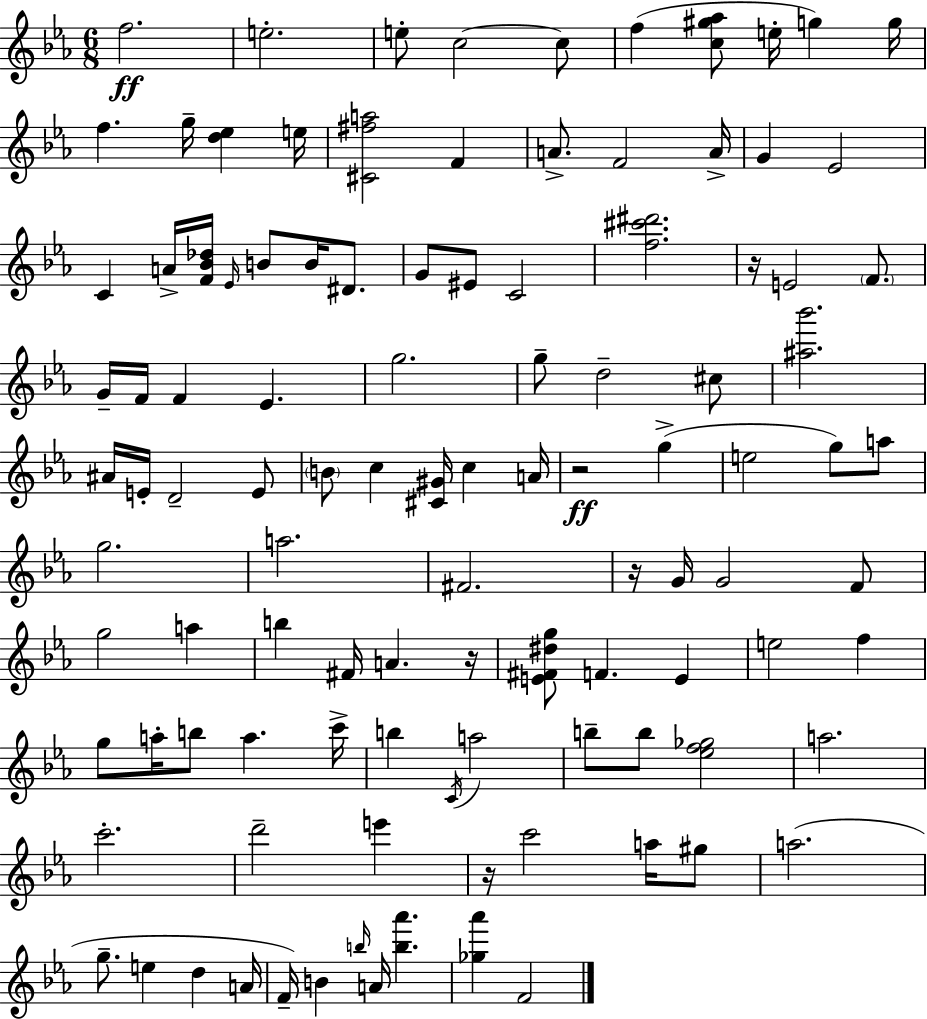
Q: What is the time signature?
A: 6/8